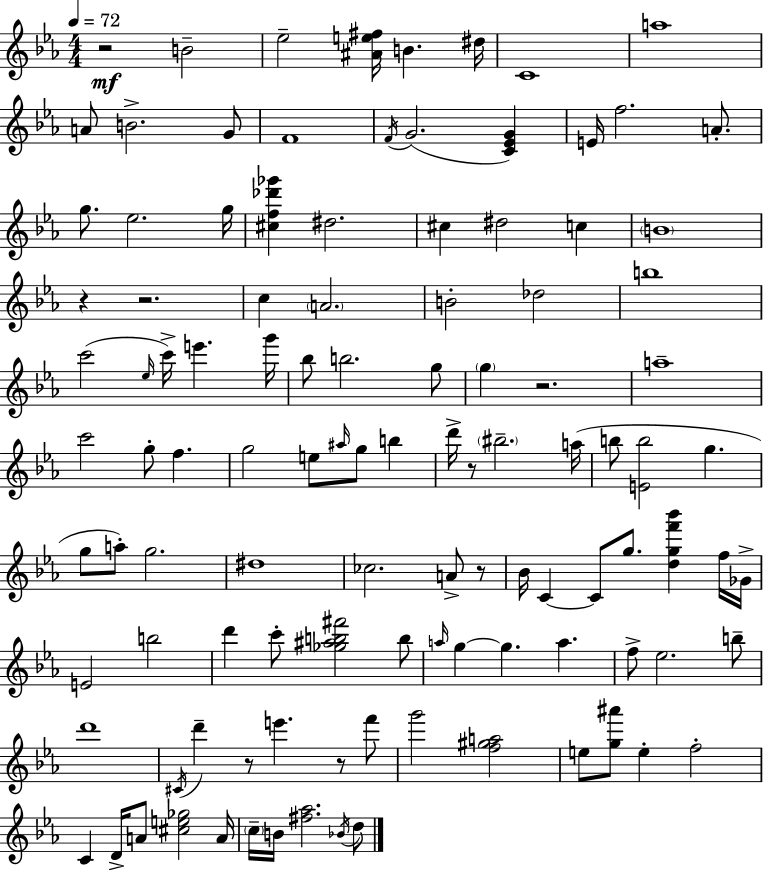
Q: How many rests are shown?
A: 8